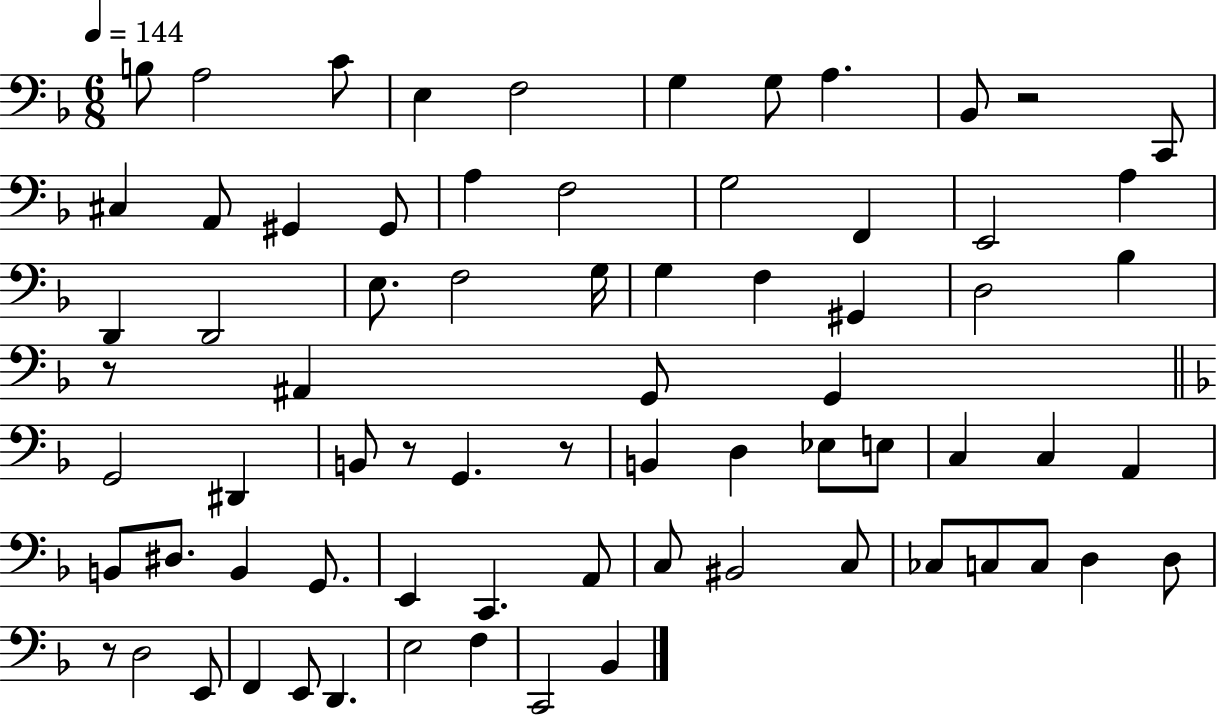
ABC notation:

X:1
T:
M:6/8
L:1/8
Q:1/4=144
K:F clef=bass
=B, A,4 C | E,2 F,4 | G,2 G, A,3 | B,, z4 C,, |
^C,2 A,, ^G,,2 ^G,, | A,2 F,4 | G,4 F,,2 | E,,4 A,2 |
D,,2 D,,4 | E,3/2 F,4 G,/2 | G,2 F,2 ^G,,2 | D,4 B,2 |
z ^A,,2 G,, G,,2 ||
K:Dm clef=bass
G,,4 ^D,,2 | =B,, z G,,3 z | =B,,2 D,2 _E, =E, | C,2 C,2 A,,2 |
=B,, ^D,3/2 =B,,2 G,,3/2 | E,,2 C,,3 A,, | C, ^B,,4 C, | _C, =C, =C, D,2 D, |
z D,4 E,, | F,,2 E,, D,,3 | E,4 F,2 | C,,4 B,,2 |]